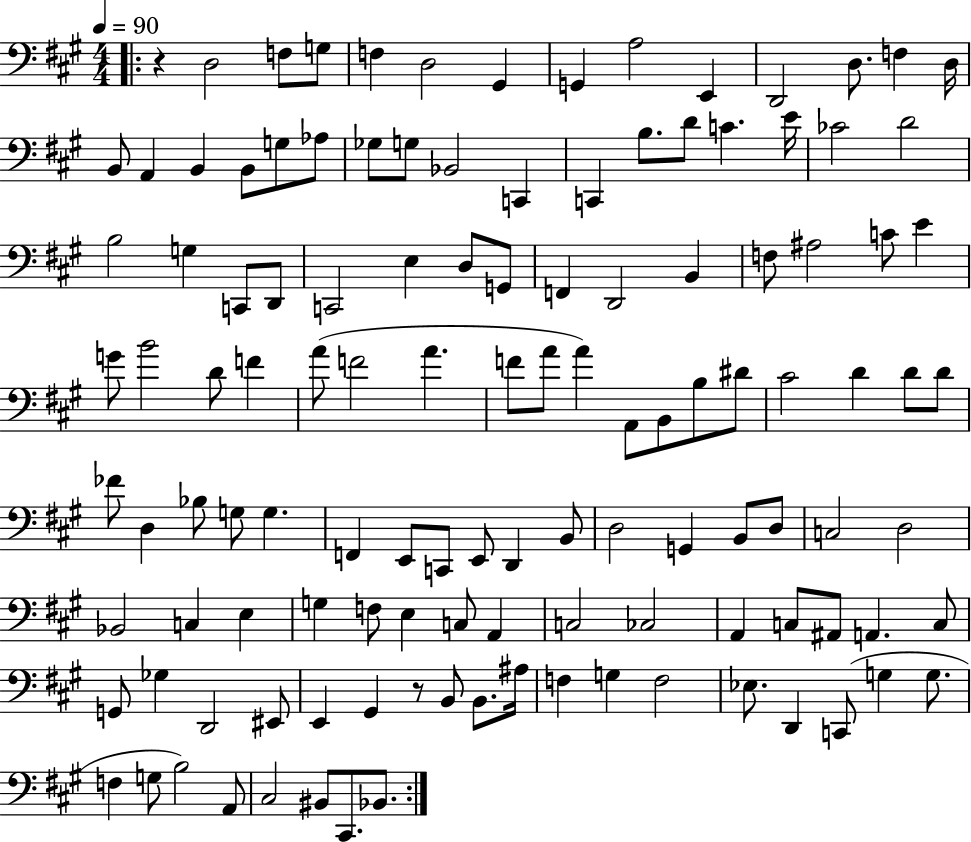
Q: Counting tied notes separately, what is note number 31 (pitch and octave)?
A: B3